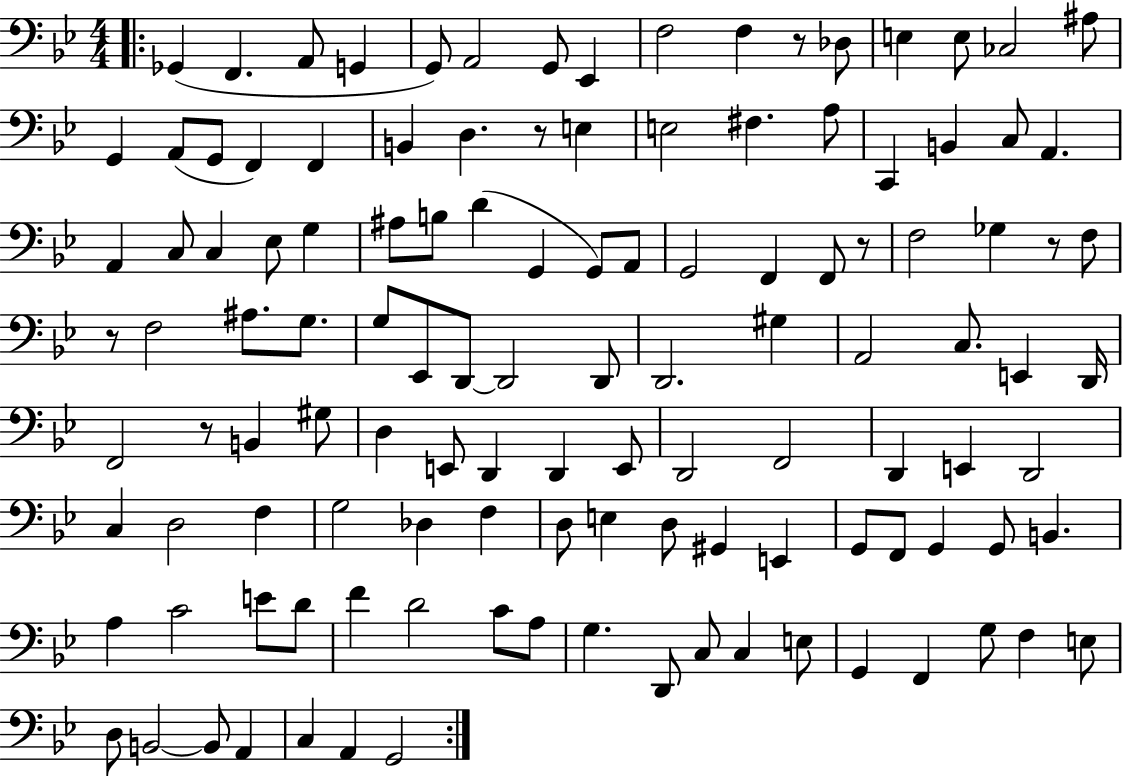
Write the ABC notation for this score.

X:1
T:
M:4/4
L:1/8
K:Bb clef=bass
|: (_G,,2 F,,3 A,, =G,,2 | G,,) A,,4 G,, E,,2 | F,4 F,2 z _D, | =E,2 =E, _C,4 ^A, |
G,,2 (A,, G,, F,,2) F,,2 | =B,,2 D,3 z =E,2 | =E,4 ^F,3 A, | C,,2 =B,,2 C, A,,3 |
A,,2 C, C,2 E, G,2 | ^A, =B, (D2 G,,2 G,,) =A,, | G,,4 F,,2 F,, z | F,4 _G,2 z F, |
z F,4 ^A,3/2 G,3/2 | G, E,, D,,- D,,4 D,, | D,,6 ^G,2 | A,,4 C,3/2 =E,,2 D,,/2 |
F,,4 z =B,,2 ^G, | D,2 =E,, D,,2 D,,2 =E,, | D,,4 F,,4 | D,,2 =E,,2 D,,4 |
C,2 D,4 F,2 | G,4 _D,2 F,2 | D, =E,2 D, ^G,,2 =E,,2 | G,, F,, G,,2 G,, =B,,3 |
A,2 C4 =E D | F2 D4 C A, | G,3 D,, C, C,2 =E, | G,,2 F,,2 G, F,2 =E, |
D, =B,,4- =B,, A,,2 | C,2 A,,2 G,,4 :|